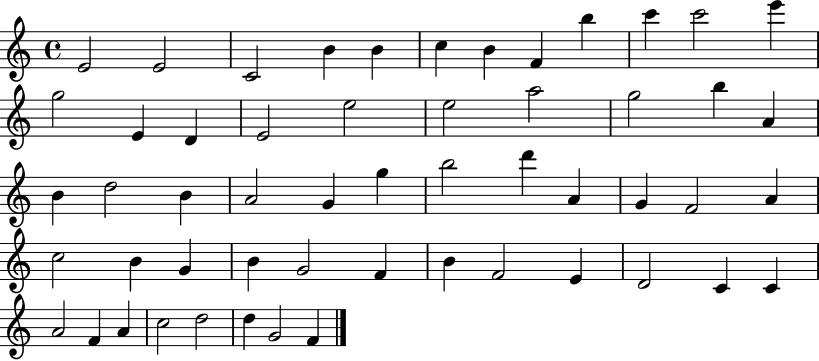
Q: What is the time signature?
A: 4/4